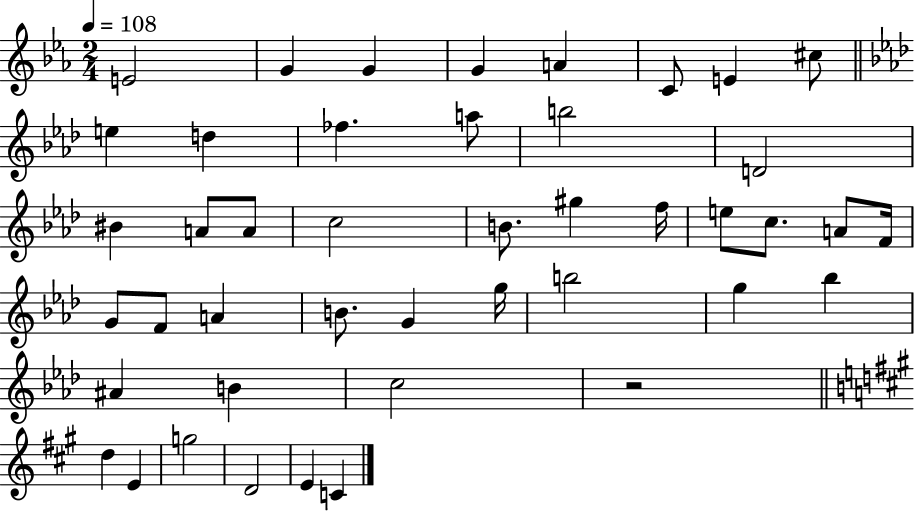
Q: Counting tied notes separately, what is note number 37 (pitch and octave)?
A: C5